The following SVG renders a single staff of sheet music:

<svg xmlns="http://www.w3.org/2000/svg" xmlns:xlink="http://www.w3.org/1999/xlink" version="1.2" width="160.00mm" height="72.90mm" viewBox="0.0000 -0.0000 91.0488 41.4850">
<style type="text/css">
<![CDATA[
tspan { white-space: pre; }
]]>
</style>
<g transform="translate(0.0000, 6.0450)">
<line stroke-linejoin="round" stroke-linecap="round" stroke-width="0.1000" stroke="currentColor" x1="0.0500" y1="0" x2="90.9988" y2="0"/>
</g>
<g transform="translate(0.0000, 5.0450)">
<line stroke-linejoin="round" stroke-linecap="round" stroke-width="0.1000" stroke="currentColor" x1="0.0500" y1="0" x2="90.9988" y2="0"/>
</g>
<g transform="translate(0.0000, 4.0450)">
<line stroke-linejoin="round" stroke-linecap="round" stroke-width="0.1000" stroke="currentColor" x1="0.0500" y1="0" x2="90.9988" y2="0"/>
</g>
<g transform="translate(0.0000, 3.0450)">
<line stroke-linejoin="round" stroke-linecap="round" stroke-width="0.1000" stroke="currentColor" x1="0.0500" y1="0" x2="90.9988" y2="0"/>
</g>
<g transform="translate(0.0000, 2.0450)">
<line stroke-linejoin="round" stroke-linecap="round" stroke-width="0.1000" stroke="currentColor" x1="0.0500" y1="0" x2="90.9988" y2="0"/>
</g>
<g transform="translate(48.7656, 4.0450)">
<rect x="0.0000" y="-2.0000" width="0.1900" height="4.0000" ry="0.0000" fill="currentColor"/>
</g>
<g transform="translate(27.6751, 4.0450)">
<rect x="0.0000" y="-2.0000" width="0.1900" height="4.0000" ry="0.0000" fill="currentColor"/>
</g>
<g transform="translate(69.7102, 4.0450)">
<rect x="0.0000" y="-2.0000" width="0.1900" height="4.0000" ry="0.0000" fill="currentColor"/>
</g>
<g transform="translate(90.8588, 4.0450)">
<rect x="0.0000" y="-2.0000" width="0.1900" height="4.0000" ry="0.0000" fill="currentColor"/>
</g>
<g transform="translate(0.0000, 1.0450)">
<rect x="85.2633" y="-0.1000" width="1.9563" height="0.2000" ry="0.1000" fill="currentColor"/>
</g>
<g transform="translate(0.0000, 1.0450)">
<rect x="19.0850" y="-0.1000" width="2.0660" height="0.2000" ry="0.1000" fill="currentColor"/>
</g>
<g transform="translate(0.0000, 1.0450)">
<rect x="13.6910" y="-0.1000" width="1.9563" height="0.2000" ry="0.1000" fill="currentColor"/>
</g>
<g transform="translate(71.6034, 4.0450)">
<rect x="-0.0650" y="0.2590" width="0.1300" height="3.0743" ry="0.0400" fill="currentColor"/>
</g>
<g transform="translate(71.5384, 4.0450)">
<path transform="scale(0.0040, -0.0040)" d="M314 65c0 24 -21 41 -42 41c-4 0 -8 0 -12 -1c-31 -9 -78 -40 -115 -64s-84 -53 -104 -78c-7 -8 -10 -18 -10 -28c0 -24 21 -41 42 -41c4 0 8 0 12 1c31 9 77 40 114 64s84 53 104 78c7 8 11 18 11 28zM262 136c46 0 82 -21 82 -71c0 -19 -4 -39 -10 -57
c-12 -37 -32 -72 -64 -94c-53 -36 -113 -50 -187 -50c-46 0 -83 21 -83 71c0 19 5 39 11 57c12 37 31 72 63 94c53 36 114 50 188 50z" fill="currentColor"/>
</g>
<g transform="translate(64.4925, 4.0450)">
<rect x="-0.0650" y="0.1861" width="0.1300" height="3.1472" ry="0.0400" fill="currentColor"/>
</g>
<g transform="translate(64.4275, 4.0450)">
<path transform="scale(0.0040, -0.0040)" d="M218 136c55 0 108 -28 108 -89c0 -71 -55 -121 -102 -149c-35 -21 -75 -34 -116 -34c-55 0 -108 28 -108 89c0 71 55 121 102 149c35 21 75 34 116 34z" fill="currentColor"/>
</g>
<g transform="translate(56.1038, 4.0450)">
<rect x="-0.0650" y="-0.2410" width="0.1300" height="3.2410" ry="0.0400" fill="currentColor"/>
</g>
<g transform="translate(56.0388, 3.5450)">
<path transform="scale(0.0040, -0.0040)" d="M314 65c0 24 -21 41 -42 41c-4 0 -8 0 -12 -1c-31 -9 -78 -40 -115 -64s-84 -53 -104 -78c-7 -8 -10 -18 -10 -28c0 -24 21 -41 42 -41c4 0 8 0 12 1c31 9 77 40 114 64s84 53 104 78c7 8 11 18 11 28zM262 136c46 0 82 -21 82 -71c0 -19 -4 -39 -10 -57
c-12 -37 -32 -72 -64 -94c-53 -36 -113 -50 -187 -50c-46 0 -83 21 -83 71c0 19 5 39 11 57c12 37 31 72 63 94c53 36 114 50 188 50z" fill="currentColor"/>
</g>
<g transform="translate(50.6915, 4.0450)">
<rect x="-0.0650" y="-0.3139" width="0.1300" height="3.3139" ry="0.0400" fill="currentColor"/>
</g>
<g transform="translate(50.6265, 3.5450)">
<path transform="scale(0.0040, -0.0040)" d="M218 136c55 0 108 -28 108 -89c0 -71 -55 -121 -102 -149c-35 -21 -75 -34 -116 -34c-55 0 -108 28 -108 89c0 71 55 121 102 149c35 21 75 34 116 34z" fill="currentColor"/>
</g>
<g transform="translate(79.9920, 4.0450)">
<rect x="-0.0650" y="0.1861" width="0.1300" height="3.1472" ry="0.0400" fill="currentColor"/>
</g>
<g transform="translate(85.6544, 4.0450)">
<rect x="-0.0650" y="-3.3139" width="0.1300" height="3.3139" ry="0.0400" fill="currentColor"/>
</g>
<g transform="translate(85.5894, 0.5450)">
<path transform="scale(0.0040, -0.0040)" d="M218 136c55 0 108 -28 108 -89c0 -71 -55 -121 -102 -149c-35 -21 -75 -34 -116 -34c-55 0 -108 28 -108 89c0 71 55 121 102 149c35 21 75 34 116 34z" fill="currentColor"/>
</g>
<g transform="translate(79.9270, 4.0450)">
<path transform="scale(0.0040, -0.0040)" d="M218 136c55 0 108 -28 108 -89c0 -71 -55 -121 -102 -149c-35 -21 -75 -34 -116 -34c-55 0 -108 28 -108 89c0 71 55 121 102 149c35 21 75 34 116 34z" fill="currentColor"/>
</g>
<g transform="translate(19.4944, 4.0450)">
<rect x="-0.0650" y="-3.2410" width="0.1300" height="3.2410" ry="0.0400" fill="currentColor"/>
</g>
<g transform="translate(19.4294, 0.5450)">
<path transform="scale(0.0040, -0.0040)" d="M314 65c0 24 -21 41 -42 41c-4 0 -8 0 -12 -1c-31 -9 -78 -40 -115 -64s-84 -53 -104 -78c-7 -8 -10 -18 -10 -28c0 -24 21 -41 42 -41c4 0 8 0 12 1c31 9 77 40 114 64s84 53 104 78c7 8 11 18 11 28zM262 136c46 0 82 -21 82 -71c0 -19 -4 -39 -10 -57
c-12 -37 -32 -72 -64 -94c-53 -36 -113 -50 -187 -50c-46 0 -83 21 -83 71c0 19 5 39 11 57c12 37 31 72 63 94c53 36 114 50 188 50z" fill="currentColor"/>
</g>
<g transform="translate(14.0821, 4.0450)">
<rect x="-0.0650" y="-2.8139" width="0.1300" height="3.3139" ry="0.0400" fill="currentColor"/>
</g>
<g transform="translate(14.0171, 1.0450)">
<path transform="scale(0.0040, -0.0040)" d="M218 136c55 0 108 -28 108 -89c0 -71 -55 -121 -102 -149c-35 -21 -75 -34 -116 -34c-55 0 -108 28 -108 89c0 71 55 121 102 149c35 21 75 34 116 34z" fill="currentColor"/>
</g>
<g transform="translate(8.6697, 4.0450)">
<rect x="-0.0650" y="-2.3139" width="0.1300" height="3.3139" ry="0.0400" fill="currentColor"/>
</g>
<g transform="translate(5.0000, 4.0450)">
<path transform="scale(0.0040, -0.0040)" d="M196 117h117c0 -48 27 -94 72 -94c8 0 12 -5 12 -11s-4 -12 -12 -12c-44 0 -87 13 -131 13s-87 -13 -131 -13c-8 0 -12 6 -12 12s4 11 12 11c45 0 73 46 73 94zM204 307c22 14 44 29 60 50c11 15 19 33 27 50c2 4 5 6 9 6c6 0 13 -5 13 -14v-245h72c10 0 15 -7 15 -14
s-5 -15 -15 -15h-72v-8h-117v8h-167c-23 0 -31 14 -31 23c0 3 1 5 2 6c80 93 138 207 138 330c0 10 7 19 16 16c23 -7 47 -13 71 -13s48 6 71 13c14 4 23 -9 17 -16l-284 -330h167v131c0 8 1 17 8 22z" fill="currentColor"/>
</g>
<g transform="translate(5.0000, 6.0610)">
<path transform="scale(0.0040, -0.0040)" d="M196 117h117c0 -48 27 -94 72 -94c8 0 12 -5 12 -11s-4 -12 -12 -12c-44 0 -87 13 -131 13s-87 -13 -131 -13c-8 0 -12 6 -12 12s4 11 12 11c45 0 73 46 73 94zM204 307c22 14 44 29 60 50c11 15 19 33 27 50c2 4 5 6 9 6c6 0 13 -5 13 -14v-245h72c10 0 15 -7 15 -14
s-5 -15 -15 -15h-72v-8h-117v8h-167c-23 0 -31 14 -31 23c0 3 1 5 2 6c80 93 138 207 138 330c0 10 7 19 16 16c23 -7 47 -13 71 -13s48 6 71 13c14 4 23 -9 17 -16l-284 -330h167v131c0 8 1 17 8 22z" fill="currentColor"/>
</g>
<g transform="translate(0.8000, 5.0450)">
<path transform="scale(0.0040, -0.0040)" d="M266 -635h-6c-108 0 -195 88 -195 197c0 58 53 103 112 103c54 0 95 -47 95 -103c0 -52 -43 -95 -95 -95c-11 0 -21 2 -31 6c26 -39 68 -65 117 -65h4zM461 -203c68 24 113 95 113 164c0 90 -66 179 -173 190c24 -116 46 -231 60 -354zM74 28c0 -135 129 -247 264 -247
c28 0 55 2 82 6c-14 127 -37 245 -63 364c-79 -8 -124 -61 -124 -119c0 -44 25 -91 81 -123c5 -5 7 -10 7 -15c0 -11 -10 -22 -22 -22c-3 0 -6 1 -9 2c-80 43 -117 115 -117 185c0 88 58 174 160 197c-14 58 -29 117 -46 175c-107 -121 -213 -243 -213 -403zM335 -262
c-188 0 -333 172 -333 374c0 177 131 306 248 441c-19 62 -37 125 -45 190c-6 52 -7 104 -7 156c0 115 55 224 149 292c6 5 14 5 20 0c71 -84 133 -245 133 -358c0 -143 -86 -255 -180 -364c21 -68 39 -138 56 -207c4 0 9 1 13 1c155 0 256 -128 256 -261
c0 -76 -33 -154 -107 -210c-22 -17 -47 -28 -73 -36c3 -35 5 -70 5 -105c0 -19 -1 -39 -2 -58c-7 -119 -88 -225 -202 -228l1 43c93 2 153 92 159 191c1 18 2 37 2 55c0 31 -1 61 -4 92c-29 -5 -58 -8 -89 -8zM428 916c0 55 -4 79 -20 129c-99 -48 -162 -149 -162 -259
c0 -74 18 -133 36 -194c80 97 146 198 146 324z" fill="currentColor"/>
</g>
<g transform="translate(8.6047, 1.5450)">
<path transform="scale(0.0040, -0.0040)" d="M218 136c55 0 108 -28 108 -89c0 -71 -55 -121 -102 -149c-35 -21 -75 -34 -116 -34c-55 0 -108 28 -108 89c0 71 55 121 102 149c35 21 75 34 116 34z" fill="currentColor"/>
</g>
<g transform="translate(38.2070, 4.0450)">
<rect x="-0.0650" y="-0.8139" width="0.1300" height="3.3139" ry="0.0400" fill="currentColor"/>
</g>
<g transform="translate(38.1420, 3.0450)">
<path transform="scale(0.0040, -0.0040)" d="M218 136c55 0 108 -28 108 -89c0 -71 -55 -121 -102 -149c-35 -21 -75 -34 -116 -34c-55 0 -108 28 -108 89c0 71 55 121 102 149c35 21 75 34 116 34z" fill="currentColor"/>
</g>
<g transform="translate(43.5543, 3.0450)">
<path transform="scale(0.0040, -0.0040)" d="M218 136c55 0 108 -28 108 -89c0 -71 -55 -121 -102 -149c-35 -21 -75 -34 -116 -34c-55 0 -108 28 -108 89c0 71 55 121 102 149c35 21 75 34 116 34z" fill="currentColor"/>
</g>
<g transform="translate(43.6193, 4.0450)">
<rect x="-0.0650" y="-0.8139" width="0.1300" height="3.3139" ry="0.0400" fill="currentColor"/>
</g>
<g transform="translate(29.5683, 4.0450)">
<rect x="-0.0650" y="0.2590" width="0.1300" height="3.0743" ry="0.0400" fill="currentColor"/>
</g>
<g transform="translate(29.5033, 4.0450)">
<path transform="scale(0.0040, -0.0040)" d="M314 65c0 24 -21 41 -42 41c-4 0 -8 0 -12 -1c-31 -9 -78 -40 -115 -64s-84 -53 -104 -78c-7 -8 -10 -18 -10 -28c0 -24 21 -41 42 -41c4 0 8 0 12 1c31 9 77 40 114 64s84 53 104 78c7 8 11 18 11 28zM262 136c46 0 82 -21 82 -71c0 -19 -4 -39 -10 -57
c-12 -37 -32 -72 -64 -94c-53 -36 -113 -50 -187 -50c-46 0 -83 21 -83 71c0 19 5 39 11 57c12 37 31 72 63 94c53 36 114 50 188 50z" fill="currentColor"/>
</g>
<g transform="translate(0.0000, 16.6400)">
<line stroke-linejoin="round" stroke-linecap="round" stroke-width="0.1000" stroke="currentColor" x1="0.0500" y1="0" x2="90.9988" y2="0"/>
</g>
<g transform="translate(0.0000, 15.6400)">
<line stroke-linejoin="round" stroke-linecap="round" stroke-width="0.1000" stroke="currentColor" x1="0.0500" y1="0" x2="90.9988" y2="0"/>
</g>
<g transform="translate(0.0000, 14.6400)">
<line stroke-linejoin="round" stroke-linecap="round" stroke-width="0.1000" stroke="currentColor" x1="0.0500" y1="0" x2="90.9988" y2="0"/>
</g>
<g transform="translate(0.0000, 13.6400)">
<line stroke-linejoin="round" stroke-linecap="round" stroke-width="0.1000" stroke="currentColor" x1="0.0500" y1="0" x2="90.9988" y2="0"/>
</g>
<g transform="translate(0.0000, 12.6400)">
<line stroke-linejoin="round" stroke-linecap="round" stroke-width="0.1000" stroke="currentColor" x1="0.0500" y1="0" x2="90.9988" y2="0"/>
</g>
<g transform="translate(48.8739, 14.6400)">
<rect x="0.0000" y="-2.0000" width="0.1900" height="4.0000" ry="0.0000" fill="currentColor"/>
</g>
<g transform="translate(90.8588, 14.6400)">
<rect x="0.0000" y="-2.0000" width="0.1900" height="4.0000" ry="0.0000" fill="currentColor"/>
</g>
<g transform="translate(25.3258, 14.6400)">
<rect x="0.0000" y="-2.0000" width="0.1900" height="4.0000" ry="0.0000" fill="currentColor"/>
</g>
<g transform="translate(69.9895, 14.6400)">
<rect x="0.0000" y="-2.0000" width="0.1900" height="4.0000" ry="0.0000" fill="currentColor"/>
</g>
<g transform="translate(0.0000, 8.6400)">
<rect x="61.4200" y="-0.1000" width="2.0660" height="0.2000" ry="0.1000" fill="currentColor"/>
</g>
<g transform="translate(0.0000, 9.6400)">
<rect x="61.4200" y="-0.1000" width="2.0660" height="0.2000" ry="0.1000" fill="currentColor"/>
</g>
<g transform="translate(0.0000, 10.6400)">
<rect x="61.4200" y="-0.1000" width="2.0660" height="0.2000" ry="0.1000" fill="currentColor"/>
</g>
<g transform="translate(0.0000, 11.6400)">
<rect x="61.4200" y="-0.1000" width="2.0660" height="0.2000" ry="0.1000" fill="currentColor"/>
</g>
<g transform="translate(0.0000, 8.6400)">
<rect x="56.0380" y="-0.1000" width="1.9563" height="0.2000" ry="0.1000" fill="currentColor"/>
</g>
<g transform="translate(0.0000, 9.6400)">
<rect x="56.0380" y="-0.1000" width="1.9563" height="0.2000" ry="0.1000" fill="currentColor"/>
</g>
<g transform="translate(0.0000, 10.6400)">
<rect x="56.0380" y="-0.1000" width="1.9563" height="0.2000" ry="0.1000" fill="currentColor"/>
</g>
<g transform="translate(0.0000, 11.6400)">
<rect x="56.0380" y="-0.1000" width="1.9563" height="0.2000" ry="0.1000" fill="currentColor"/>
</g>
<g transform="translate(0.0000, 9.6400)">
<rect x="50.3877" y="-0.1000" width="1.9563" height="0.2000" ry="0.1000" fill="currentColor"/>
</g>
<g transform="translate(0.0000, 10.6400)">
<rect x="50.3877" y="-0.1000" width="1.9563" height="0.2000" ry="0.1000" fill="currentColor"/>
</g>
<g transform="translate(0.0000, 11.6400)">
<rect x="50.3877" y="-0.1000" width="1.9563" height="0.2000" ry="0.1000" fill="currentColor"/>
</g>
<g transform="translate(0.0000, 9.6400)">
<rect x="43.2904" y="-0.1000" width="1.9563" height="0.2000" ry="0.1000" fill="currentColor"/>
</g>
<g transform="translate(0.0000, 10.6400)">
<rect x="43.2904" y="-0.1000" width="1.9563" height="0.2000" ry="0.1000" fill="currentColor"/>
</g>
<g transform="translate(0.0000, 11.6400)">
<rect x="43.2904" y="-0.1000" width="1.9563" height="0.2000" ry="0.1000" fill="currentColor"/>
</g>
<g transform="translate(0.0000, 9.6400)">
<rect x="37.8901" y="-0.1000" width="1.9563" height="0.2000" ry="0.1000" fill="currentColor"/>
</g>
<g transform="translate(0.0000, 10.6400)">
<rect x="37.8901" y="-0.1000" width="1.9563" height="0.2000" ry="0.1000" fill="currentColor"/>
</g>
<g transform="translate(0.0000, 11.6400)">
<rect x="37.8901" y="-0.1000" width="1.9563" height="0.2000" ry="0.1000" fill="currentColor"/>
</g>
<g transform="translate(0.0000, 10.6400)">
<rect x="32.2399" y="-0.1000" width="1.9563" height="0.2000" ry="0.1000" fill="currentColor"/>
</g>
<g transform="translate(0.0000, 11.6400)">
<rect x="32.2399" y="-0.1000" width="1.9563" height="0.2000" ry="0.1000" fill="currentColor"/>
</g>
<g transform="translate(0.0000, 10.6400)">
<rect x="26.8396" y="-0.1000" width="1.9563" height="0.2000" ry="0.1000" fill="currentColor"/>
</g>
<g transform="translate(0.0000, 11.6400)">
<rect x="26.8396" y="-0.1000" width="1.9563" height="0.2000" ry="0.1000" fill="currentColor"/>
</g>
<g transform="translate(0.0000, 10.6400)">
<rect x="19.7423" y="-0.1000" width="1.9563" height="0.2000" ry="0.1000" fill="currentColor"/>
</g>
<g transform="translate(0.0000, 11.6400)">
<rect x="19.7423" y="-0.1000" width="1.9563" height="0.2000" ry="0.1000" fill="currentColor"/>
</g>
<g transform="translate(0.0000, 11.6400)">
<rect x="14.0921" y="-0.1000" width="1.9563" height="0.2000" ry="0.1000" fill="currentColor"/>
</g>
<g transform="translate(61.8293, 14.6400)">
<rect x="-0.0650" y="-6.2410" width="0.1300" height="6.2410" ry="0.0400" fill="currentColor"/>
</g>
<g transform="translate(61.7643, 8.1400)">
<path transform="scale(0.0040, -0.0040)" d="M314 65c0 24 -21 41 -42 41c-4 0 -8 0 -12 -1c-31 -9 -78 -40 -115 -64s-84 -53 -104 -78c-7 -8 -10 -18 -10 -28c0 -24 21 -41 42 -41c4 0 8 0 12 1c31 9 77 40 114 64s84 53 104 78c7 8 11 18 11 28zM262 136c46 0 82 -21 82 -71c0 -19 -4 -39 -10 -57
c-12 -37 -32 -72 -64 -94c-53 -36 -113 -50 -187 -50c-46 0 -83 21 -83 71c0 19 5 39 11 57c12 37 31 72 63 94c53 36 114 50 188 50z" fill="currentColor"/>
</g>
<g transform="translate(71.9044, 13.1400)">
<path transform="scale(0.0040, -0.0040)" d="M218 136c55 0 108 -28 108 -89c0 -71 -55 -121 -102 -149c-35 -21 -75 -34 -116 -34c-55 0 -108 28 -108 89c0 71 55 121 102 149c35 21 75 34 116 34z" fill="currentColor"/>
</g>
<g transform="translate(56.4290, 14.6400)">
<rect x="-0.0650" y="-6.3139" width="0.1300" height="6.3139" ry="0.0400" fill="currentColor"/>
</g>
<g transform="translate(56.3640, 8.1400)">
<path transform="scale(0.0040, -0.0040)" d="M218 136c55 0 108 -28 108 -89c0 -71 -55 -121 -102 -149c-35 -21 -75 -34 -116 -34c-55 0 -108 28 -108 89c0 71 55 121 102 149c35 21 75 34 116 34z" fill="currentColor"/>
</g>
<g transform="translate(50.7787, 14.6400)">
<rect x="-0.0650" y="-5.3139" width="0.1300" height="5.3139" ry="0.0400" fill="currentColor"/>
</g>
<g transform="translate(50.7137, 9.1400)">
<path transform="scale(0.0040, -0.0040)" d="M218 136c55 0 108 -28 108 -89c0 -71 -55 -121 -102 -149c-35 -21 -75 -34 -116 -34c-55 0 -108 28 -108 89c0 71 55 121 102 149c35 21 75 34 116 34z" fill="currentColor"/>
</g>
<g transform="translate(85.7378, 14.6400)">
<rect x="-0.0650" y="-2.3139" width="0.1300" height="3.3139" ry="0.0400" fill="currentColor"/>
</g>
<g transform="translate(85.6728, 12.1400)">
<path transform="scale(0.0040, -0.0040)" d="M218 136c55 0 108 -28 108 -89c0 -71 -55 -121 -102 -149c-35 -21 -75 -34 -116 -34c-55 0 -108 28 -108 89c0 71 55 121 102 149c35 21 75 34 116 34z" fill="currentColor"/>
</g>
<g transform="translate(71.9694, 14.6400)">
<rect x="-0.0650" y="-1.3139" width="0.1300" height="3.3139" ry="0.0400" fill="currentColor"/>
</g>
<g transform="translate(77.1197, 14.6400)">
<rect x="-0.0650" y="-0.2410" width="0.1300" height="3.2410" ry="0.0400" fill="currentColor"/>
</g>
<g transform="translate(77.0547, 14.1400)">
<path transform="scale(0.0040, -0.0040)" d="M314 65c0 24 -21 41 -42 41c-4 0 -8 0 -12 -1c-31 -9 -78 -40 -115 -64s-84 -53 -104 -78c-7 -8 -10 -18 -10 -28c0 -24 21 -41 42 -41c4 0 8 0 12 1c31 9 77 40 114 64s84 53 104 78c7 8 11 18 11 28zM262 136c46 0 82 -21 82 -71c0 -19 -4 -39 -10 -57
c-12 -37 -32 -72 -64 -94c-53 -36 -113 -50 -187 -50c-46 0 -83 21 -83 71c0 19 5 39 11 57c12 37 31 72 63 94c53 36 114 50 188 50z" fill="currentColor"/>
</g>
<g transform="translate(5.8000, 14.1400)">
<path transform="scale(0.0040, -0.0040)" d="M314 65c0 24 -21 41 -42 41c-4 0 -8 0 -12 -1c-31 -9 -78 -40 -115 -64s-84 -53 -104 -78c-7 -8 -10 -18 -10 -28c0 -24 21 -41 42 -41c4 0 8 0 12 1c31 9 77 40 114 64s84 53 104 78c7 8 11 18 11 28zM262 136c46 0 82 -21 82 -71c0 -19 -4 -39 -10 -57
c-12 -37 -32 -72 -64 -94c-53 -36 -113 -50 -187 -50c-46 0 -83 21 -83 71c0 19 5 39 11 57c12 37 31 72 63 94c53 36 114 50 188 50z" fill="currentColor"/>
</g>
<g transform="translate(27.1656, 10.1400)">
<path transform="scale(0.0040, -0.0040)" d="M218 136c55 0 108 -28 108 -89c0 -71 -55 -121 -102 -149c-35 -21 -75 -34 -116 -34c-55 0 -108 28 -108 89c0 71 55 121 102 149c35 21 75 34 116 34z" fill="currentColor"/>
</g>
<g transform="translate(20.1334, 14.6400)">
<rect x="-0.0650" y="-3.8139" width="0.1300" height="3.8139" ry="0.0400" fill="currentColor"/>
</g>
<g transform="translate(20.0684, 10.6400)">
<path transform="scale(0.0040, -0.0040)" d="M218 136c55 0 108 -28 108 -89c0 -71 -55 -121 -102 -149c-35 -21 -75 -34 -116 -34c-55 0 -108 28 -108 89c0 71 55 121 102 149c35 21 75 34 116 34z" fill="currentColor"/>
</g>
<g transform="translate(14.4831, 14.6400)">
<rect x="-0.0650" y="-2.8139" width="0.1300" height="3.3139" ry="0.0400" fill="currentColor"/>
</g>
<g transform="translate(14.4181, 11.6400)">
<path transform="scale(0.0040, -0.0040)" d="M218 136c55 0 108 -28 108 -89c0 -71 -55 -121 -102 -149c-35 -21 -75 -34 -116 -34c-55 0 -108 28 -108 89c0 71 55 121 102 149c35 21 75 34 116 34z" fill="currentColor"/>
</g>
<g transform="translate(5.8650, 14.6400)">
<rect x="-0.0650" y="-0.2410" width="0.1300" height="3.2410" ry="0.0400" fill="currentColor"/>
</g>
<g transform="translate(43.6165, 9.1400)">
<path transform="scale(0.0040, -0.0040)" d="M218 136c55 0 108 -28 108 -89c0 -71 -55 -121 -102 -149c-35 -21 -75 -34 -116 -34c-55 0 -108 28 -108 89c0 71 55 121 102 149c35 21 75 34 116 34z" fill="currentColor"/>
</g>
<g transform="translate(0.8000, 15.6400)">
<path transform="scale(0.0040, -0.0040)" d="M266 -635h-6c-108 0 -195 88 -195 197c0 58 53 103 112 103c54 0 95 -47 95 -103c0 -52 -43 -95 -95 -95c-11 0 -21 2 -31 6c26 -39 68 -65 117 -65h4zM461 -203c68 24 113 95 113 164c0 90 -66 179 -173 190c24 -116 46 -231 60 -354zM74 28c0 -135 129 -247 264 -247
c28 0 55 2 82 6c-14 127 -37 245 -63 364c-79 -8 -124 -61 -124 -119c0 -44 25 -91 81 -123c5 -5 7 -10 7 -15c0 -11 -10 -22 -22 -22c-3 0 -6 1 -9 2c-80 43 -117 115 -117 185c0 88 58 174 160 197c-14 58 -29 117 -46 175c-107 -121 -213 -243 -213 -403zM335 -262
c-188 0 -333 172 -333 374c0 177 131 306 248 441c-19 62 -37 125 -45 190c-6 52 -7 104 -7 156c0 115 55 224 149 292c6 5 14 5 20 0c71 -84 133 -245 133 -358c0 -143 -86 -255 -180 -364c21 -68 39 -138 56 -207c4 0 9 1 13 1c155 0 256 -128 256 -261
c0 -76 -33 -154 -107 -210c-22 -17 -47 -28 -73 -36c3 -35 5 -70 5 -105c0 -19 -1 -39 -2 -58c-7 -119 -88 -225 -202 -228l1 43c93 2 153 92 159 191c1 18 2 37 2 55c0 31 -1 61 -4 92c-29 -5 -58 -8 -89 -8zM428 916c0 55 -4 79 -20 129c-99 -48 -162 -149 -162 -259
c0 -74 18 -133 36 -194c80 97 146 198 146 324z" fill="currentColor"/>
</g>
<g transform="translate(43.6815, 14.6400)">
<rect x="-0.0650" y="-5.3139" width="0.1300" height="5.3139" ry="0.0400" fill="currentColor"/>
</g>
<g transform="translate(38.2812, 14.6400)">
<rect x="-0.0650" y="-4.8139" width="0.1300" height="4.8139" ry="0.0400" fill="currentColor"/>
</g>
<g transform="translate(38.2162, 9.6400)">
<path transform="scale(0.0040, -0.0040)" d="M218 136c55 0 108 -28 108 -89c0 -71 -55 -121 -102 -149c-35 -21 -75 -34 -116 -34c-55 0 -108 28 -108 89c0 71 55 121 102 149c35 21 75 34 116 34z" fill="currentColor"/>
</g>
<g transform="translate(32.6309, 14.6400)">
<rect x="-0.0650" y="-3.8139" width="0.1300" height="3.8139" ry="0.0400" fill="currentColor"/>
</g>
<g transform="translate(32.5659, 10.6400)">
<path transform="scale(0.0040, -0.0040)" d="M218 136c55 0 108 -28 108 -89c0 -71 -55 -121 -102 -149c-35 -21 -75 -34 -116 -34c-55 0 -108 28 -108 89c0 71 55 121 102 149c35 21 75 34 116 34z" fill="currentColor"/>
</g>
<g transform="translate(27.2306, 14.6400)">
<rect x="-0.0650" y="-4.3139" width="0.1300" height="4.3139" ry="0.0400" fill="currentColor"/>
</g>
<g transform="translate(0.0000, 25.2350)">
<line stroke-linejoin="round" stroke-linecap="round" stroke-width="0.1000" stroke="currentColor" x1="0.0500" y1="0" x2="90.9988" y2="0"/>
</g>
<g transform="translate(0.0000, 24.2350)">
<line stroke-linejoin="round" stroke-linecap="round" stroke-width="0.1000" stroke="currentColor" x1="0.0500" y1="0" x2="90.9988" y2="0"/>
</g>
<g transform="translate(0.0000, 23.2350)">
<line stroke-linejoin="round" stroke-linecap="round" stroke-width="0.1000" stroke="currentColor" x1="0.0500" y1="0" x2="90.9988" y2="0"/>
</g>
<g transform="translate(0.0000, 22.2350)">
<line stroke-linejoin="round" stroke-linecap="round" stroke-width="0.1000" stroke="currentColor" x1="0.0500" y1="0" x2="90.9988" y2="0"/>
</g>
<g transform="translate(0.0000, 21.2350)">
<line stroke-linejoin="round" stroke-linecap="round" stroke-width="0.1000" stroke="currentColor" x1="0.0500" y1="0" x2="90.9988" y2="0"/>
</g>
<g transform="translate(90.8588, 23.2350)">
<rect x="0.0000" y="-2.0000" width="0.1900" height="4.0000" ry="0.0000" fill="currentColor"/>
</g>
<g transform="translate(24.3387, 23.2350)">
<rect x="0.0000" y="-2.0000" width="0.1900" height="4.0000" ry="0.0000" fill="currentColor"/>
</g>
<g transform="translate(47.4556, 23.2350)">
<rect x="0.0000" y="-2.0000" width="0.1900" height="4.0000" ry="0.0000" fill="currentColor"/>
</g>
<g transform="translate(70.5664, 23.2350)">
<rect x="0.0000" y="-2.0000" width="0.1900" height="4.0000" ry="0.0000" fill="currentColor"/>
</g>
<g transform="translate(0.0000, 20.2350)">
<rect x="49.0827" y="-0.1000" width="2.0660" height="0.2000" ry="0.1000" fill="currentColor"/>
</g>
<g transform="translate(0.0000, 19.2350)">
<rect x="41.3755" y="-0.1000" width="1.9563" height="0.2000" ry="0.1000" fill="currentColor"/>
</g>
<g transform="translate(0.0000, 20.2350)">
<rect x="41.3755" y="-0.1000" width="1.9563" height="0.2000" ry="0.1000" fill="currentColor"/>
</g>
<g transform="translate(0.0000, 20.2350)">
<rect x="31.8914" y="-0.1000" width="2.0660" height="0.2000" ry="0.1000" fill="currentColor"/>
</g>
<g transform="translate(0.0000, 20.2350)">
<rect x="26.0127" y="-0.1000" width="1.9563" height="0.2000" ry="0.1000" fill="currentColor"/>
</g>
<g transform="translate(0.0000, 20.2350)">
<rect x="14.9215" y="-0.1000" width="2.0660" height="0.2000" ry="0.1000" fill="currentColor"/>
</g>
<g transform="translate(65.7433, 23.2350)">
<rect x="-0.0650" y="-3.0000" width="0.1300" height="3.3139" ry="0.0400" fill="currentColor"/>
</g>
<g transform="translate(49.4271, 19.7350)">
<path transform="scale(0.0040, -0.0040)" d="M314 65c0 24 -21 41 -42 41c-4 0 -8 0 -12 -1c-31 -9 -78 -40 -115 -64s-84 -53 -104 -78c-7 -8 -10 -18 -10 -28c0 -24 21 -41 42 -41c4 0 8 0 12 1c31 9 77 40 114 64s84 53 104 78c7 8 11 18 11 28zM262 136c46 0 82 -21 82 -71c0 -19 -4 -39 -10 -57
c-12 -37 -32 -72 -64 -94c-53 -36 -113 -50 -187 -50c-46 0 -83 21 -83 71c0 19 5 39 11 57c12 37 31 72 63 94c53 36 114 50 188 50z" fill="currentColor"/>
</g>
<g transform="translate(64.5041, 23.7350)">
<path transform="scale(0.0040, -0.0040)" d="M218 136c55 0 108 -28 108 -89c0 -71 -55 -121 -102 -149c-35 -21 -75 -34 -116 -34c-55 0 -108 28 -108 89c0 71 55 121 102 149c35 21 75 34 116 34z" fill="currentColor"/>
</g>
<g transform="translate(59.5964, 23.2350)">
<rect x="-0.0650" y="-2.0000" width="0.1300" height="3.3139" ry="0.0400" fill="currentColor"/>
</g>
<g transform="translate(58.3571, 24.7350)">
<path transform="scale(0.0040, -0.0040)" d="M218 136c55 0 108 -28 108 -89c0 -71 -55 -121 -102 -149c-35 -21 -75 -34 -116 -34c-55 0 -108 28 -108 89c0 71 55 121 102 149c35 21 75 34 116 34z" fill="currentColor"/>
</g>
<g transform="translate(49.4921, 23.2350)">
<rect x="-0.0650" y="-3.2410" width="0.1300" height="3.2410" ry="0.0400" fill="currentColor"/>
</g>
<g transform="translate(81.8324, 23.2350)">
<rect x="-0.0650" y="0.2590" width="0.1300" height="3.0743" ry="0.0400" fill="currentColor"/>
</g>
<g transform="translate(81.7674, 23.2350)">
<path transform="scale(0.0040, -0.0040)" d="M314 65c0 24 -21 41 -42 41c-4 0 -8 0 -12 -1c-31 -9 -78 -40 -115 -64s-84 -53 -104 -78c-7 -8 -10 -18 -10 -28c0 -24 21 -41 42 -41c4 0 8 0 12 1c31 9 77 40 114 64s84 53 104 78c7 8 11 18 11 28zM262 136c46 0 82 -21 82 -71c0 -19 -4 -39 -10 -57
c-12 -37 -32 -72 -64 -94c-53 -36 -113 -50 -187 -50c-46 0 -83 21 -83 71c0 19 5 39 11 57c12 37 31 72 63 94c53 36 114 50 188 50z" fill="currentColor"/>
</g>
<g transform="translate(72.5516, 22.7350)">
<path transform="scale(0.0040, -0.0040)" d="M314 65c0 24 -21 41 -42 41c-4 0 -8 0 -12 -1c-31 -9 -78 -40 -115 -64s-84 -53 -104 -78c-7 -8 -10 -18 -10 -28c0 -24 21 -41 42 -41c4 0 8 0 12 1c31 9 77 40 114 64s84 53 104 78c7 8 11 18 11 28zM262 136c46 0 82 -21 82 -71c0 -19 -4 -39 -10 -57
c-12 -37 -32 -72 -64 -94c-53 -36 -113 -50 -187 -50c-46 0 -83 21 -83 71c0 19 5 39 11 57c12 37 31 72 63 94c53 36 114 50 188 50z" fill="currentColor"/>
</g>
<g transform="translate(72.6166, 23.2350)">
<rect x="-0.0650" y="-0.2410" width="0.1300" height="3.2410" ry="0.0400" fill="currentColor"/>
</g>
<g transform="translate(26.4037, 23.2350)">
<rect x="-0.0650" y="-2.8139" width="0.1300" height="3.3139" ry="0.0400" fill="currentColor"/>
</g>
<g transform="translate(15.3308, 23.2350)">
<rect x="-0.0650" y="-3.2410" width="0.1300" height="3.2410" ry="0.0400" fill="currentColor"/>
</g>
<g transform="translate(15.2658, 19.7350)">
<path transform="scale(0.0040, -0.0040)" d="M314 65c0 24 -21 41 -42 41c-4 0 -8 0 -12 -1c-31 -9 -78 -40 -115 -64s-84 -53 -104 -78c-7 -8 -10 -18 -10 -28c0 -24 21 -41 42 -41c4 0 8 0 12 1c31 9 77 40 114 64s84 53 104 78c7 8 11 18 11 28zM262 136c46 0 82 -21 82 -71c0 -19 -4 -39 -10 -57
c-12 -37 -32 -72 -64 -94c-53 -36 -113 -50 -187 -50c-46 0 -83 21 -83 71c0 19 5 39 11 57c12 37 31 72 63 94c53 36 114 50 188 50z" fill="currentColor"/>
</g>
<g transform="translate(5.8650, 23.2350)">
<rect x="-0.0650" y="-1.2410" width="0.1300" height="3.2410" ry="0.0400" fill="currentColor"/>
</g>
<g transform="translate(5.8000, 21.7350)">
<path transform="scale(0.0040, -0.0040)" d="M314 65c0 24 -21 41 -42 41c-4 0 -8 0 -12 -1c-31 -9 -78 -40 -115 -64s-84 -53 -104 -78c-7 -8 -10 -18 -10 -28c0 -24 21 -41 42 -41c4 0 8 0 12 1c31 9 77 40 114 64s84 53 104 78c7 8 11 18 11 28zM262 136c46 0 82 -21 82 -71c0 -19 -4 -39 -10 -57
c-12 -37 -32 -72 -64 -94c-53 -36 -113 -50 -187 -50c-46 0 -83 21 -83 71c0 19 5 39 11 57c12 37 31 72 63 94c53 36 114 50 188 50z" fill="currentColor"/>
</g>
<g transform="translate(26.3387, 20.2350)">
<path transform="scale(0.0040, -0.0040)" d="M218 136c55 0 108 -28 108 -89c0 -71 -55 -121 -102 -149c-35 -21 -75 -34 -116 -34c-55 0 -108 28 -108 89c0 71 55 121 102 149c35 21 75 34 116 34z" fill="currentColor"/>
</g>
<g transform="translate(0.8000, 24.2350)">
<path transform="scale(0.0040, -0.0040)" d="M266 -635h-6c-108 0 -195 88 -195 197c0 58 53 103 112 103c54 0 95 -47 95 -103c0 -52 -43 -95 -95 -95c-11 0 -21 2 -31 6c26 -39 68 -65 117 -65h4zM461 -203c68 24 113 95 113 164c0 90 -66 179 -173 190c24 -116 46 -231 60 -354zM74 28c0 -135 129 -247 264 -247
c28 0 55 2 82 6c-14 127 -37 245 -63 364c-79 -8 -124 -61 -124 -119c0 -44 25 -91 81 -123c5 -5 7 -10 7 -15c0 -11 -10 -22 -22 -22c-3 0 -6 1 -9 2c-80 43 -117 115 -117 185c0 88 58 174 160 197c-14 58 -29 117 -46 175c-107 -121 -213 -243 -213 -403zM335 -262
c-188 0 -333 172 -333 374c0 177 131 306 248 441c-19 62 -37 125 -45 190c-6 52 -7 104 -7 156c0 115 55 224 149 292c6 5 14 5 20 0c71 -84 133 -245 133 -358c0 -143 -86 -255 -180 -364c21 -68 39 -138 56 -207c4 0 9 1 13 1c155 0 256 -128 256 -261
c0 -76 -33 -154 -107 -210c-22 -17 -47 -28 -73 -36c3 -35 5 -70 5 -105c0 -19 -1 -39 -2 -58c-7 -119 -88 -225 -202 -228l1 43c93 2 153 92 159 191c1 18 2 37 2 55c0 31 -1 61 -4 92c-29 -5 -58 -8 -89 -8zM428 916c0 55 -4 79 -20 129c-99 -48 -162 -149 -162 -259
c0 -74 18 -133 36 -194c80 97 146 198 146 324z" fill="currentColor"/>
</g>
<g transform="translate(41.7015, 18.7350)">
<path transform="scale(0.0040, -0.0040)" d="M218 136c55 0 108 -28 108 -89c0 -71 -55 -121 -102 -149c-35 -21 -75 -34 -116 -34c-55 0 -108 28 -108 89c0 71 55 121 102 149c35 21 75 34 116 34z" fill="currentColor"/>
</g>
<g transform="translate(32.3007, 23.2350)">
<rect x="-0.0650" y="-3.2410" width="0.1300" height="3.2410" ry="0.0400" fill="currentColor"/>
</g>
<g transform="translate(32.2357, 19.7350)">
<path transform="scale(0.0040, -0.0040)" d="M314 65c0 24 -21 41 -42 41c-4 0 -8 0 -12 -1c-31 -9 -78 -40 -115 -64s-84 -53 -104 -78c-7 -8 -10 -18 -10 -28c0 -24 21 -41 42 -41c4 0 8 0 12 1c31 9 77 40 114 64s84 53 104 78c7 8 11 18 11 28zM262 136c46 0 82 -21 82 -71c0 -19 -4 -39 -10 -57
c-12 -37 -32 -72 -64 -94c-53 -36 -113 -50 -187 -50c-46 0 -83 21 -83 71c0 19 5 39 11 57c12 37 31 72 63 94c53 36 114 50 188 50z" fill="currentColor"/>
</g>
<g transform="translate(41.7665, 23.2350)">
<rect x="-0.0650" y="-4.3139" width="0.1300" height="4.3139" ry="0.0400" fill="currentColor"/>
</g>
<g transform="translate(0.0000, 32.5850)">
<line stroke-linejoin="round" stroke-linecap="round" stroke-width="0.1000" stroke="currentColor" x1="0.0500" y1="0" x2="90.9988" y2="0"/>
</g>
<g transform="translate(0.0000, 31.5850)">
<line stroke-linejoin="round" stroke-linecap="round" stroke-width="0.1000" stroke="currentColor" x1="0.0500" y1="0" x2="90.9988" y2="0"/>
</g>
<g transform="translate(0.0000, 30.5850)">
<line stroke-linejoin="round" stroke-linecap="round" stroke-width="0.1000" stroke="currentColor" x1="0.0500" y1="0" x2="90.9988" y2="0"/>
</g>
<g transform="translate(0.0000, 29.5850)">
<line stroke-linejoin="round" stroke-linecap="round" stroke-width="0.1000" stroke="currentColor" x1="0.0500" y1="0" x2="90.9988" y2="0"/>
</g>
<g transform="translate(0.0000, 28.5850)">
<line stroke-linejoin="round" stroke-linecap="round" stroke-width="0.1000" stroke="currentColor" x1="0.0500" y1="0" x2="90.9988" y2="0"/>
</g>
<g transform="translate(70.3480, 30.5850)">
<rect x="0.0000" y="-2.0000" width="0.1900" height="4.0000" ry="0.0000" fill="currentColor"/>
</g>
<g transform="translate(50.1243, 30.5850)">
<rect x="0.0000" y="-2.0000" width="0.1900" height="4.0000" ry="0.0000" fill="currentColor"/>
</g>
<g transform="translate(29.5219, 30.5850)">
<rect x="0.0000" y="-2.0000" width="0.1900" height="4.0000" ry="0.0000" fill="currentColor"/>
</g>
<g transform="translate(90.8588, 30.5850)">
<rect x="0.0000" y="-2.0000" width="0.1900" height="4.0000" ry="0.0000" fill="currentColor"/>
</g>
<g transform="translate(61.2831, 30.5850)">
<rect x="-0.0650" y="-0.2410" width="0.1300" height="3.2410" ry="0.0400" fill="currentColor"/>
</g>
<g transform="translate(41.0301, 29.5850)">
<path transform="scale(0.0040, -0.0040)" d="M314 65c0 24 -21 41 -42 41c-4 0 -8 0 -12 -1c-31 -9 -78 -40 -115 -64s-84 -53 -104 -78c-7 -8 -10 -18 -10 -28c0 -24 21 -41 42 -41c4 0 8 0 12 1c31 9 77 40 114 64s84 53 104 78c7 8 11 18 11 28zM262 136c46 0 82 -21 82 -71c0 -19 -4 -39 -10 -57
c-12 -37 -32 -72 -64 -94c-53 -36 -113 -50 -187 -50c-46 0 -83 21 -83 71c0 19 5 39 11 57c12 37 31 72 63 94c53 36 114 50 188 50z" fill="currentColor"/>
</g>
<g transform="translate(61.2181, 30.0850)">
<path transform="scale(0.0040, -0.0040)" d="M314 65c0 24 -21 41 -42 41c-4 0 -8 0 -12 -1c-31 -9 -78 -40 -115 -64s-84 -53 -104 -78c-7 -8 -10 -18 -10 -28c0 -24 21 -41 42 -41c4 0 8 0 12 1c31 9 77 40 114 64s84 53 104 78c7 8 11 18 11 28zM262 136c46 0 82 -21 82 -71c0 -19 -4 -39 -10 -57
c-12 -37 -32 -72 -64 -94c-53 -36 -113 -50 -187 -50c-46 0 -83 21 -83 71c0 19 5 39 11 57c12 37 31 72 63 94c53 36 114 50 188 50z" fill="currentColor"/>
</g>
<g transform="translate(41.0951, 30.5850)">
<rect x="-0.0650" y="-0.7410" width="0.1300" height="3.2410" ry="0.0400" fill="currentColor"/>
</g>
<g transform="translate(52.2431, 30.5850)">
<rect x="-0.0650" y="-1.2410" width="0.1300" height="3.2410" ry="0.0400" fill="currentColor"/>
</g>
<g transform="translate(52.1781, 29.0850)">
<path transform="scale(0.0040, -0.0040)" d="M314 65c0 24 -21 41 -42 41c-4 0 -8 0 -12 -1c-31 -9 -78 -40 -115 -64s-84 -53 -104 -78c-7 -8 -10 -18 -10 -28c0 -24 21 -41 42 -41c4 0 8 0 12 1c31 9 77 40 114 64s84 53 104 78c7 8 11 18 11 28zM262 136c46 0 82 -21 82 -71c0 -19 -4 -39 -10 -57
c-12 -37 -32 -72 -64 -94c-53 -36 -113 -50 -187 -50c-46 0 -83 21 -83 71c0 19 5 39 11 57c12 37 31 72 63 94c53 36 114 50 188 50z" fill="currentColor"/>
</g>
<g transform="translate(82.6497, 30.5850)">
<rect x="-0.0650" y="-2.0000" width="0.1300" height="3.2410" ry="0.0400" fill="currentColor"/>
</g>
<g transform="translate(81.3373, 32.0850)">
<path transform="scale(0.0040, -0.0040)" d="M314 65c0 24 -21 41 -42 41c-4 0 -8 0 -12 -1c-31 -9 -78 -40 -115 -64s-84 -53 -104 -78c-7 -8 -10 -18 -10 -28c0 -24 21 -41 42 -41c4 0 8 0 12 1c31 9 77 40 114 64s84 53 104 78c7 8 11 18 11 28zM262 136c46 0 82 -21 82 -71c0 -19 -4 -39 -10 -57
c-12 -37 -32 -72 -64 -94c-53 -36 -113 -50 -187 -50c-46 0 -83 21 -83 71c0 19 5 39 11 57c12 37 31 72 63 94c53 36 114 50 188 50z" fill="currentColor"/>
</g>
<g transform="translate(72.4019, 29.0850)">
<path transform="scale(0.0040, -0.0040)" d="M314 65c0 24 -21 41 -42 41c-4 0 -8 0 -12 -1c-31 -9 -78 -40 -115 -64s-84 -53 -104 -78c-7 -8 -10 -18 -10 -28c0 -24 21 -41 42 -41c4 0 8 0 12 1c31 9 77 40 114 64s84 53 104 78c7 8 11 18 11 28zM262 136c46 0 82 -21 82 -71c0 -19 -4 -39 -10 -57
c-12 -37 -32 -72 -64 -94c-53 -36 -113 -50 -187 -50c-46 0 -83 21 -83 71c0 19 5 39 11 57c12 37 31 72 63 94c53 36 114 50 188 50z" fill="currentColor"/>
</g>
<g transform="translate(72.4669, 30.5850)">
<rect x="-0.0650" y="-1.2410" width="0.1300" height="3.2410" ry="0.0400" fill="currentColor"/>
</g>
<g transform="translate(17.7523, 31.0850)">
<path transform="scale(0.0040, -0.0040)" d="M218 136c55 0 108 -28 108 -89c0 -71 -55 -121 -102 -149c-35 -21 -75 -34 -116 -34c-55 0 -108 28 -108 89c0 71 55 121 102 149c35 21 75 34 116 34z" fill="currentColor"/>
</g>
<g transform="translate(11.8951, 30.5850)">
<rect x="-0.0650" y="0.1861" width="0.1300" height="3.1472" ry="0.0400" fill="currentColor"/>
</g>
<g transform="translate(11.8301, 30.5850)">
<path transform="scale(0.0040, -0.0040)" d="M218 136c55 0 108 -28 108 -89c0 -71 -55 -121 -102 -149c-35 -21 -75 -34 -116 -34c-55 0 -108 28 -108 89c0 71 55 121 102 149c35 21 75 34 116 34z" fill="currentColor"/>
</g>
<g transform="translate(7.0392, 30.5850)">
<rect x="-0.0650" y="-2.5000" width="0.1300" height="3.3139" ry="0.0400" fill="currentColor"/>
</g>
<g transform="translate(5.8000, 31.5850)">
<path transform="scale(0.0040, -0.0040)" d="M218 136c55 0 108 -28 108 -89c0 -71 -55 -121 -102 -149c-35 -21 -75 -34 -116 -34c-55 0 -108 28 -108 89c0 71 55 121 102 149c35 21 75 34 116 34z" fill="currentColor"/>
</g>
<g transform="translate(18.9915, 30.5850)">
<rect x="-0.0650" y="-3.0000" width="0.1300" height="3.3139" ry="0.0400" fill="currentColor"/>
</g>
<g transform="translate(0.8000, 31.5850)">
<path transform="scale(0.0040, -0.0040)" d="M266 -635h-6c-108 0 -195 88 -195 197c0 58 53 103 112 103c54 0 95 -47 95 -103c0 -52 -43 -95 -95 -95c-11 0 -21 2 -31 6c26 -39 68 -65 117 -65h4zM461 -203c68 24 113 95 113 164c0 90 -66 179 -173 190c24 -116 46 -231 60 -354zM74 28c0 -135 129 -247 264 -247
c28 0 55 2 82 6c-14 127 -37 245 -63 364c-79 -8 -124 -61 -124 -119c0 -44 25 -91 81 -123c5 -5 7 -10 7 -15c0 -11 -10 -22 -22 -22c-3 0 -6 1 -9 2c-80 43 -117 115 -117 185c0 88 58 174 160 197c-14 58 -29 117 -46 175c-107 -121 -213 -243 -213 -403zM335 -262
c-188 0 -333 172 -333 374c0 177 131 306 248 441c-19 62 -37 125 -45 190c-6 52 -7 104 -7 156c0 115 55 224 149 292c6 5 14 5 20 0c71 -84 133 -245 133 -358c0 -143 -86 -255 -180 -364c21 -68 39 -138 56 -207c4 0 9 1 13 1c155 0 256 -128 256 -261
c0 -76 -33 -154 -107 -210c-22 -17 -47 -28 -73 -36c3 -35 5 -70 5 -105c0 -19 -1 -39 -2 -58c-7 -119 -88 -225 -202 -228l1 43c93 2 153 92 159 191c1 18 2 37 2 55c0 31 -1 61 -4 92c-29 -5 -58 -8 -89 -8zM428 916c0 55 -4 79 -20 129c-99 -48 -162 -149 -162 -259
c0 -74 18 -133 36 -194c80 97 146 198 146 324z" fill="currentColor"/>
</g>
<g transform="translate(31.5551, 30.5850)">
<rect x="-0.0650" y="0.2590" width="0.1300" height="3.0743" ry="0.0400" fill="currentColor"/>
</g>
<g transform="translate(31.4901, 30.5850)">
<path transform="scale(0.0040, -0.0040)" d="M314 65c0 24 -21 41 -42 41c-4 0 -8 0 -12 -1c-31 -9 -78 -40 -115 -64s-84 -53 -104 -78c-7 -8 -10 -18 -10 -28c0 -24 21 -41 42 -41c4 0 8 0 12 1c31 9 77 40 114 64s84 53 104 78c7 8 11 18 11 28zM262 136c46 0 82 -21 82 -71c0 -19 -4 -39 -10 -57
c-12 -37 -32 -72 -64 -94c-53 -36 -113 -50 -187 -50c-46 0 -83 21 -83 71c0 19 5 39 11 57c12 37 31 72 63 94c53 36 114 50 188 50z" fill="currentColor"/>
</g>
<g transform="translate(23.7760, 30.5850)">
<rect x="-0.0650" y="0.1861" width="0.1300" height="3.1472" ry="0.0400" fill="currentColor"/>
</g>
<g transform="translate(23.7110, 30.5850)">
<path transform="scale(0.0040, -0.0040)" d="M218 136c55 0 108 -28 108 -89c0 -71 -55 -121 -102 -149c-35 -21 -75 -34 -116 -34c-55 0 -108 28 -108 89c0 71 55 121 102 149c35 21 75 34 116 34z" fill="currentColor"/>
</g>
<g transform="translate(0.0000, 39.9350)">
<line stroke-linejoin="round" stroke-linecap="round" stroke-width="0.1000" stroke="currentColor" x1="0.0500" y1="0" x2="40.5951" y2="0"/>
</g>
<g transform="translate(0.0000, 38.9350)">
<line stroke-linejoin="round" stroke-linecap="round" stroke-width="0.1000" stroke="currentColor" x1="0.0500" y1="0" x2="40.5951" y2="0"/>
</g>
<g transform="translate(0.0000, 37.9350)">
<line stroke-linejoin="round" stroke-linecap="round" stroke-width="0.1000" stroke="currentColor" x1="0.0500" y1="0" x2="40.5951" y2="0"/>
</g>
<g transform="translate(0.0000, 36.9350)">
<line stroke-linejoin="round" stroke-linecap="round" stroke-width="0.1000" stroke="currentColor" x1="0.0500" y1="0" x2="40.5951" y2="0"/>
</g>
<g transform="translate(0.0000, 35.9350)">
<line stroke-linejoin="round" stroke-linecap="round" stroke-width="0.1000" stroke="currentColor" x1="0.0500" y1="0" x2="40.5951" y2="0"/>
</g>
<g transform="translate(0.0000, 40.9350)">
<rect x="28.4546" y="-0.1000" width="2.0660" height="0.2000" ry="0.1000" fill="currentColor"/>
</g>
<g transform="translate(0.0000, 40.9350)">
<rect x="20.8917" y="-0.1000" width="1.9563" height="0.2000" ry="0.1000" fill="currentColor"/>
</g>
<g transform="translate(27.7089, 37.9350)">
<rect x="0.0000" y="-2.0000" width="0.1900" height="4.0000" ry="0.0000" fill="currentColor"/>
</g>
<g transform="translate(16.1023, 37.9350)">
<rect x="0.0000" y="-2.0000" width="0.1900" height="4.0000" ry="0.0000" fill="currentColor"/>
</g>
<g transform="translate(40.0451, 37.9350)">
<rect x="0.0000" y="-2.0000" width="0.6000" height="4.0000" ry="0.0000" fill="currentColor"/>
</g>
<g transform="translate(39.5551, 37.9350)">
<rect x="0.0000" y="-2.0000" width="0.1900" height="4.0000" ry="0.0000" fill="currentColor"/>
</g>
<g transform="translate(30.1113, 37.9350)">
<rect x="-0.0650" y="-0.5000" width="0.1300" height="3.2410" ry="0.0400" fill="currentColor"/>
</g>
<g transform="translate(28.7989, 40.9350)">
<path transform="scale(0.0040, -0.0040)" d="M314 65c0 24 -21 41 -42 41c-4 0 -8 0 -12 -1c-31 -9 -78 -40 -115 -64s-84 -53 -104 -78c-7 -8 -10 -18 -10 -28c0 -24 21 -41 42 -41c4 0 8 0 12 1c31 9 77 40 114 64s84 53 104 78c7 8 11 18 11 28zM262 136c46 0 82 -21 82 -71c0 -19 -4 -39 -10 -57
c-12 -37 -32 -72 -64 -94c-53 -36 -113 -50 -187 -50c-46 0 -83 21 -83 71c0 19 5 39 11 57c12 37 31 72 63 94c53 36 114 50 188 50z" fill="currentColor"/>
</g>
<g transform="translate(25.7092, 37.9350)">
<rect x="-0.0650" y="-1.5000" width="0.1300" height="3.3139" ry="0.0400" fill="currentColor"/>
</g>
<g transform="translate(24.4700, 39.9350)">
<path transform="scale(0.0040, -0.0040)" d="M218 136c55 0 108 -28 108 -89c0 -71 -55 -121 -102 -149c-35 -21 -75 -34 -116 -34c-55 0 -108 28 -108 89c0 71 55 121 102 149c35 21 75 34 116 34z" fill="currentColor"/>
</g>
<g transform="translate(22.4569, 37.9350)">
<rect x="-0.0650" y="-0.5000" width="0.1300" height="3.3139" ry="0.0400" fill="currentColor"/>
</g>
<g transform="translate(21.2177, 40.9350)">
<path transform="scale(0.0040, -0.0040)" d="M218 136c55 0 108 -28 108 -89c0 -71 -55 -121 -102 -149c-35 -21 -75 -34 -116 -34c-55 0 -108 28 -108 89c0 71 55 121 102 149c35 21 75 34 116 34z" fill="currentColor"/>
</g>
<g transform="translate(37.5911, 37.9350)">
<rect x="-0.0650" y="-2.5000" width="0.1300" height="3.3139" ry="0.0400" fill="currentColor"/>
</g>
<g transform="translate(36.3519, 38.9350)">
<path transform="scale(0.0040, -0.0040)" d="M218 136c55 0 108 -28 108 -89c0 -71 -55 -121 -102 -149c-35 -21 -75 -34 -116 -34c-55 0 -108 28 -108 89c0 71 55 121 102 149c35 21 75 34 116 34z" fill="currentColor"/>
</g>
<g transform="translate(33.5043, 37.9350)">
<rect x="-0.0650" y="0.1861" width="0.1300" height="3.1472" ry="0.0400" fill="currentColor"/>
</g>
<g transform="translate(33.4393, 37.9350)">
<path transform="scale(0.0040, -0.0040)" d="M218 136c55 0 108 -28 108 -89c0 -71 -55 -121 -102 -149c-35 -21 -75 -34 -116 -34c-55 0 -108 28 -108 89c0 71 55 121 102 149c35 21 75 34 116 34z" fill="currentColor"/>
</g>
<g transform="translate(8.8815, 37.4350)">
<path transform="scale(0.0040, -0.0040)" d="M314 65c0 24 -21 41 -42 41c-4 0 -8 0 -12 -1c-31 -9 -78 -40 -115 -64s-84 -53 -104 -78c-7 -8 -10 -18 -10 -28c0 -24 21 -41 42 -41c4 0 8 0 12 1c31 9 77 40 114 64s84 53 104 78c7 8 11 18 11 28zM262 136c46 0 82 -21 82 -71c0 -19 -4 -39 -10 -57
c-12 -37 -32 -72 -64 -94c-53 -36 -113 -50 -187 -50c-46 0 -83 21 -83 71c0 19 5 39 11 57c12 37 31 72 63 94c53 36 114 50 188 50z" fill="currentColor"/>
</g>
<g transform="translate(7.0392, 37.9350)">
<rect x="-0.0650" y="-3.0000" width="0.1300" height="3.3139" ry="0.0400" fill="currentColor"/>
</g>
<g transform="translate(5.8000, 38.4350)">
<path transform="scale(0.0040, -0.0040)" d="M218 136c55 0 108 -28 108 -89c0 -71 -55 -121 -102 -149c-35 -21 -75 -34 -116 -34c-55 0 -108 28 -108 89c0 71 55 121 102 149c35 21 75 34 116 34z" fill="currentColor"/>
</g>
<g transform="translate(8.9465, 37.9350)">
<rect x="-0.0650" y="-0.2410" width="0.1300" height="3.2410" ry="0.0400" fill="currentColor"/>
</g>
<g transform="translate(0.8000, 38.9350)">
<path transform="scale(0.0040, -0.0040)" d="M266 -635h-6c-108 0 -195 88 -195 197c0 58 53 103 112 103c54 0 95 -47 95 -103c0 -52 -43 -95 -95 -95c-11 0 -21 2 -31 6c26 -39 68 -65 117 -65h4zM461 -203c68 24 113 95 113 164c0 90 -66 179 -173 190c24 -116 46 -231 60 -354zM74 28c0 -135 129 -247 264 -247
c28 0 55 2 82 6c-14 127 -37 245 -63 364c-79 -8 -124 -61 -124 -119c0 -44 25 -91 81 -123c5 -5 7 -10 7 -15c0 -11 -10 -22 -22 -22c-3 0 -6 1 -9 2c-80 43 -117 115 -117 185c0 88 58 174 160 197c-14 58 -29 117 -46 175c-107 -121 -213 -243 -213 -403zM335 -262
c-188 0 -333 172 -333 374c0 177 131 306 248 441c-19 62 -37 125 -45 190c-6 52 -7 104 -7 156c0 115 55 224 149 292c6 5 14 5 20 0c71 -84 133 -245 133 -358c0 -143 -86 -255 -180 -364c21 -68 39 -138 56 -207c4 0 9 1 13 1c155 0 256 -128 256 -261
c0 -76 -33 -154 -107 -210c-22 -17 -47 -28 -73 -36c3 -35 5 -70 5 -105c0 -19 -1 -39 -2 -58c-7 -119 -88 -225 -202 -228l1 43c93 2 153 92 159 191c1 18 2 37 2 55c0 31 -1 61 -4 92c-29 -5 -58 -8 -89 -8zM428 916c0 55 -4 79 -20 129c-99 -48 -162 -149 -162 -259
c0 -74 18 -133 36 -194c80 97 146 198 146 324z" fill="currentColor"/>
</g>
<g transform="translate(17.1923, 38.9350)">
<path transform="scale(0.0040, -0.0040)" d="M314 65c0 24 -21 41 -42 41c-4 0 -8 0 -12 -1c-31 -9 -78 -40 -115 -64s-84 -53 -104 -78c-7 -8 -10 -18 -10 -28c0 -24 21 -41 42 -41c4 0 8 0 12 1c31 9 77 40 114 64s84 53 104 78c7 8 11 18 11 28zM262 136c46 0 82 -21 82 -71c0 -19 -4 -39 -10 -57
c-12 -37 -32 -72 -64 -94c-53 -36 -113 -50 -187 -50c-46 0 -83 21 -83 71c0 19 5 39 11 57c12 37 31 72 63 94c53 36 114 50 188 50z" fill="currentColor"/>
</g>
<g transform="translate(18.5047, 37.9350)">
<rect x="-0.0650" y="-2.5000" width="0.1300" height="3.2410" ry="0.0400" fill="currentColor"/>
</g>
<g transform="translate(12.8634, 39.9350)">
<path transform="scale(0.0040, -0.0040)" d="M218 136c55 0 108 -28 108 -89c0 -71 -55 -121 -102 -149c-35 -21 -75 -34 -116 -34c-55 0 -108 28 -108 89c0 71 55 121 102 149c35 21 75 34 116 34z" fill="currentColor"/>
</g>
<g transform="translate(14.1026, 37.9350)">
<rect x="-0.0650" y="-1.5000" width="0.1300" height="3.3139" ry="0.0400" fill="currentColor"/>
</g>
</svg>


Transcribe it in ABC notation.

X:1
T:
M:4/4
L:1/8
K:C
g2 a2 b4 | B4 d2 d2 | c2 c4 B2 | B4 B2 b2 |
c4 a2 c'2 | d'2 c'2 e'2 f'2 | f'2 a'2 a'4 | e2 c4 g2 |
e4 b4 | a2 b4 d'2 | b4 F2 A2 | c4 B4 |
G2 B2 A2 B2 | B4 d4 | e4 c4 | e4 F4 |
A2 c4 E2 | G4 C2 E2 | C4 B2 G2 |]